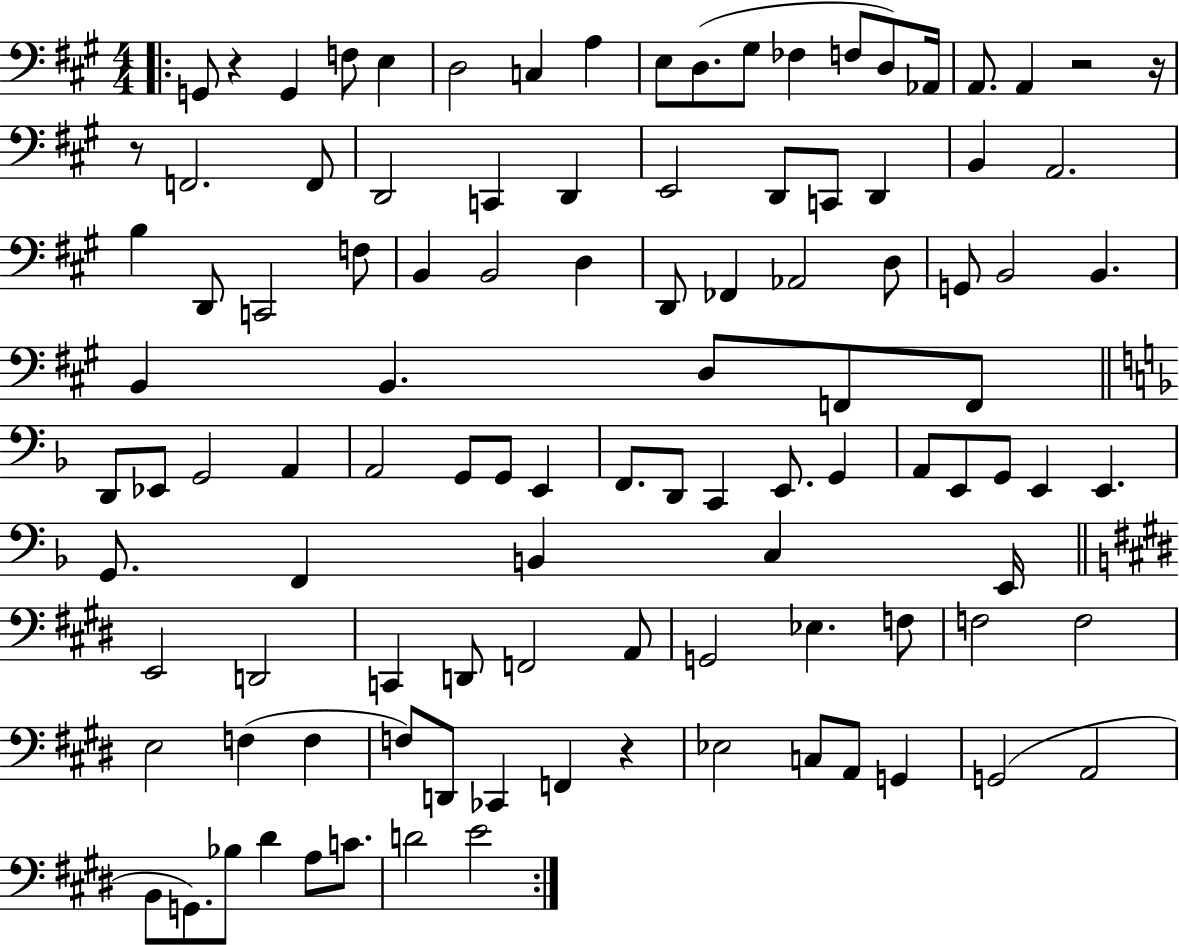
{
  \clef bass
  \numericTimeSignature
  \time 4/4
  \key a \major
  \repeat volta 2 { \bar ".|:" g,8 r4 g,4 f8 e4 | d2 c4 a4 | e8 d8.( gis8 fes4 f8 d8) aes,16 | a,8. a,4 r2 r16 | \break r8 f,2. f,8 | d,2 c,4 d,4 | e,2 d,8 c,8 d,4 | b,4 a,2. | \break b4 d,8 c,2 f8 | b,4 b,2 d4 | d,8 fes,4 aes,2 d8 | g,8 b,2 b,4. | \break b,4 b,4. d8 f,8 f,8 | \bar "||" \break \key d \minor d,8 ees,8 g,2 a,4 | a,2 g,8 g,8 e,4 | f,8. d,8 c,4 e,8. g,4 | a,8 e,8 g,8 e,4 e,4. | \break g,8. f,4 b,4 c4 e,16 | \bar "||" \break \key e \major e,2 d,2 | c,4 d,8 f,2 a,8 | g,2 ees4. f8 | f2 f2 | \break e2 f4( f4 | f8) d,8 ces,4 f,4 r4 | ees2 c8 a,8 g,4 | g,2( a,2 | \break b,8 g,8.) bes8 dis'4 a8 c'8. | d'2 e'2 | }
}